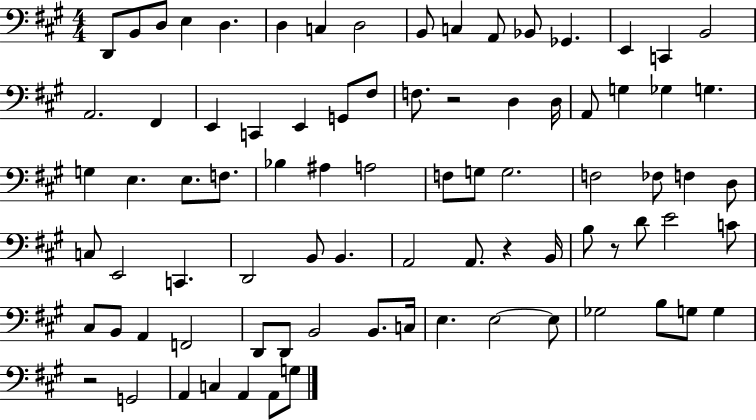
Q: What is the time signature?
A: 4/4